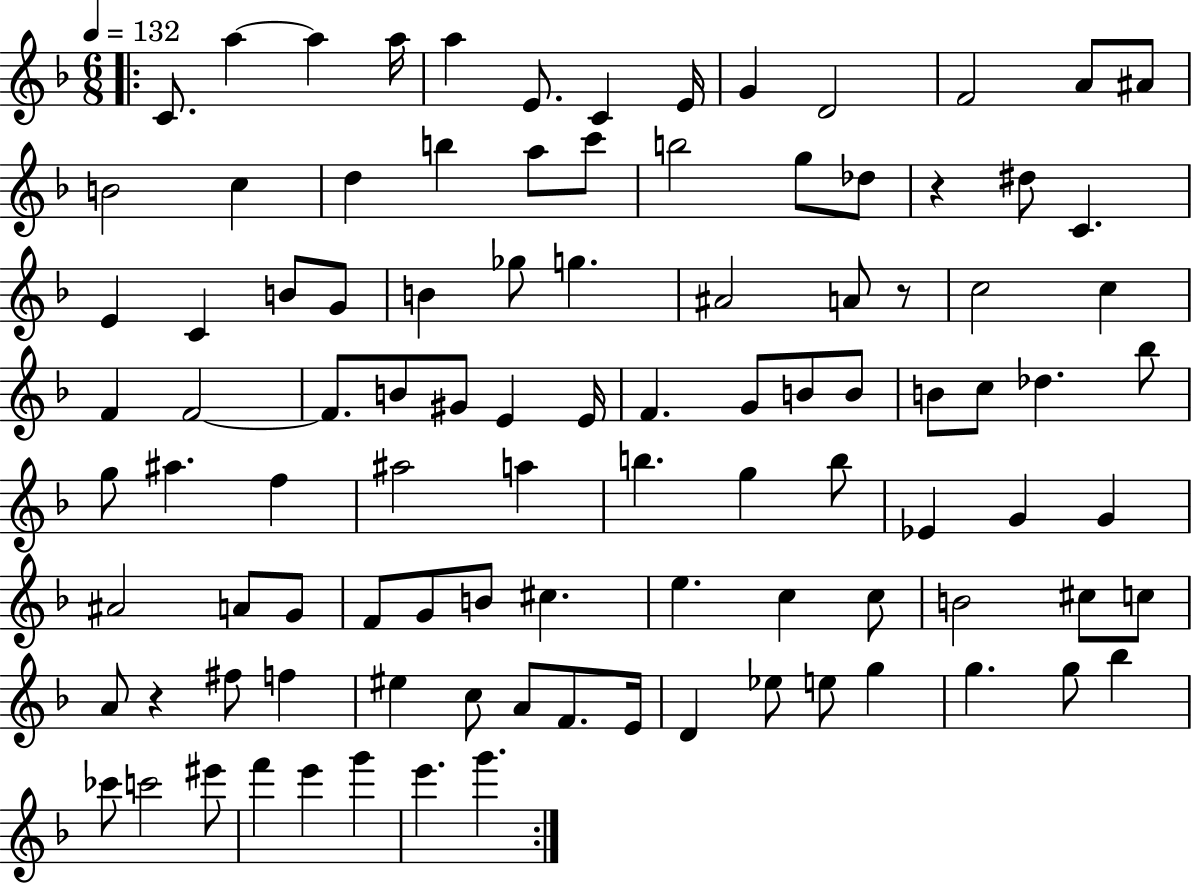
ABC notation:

X:1
T:
M:6/8
L:1/8
Q:1/4=132
K:F
|: C3/2 a2- a2 a/2 | a2 E3/2 C2 E/2 | G2 D4 | F4 A ^A |
=B4 c2 | d2 =b2 a c' | =b4 g _d | z2 ^d C3 |
E2 C2 =B G | =B2 _g =g3 | ^A4 =A z | c4 c2 |
F2 F4- | F3/2 =B ^G E2 E/2 | F3 G =B =B | =B c _d3 _b |
g ^a3 f2 | ^a4 =a2 | =b3 g2 =b | _E2 G2 G2 |
^A4 =A G | F G =B ^c3 | e3 c2 c | =B4 ^c =c |
A z2 ^f =f2 | ^e2 c A F3/2 =E/2 | D2 _e =e g2 | g3 g b2 |
_c' =c'4 ^e' | f'2 e'2 g'2 | e'3 g'3 :|